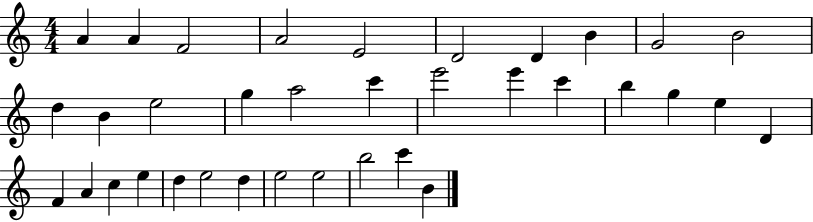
A4/q A4/q F4/h A4/h E4/h D4/h D4/q B4/q G4/h B4/h D5/q B4/q E5/h G5/q A5/h C6/q E6/h E6/q C6/q B5/q G5/q E5/q D4/q F4/q A4/q C5/q E5/q D5/q E5/h D5/q E5/h E5/h B5/h C6/q B4/q